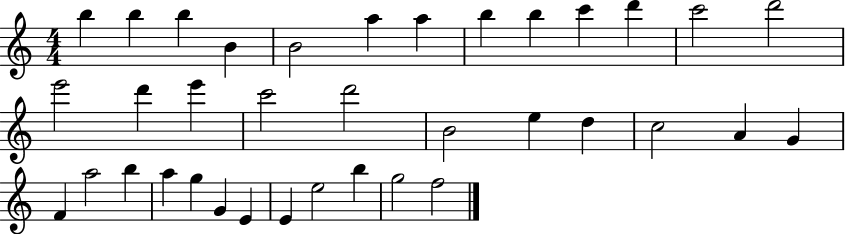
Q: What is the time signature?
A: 4/4